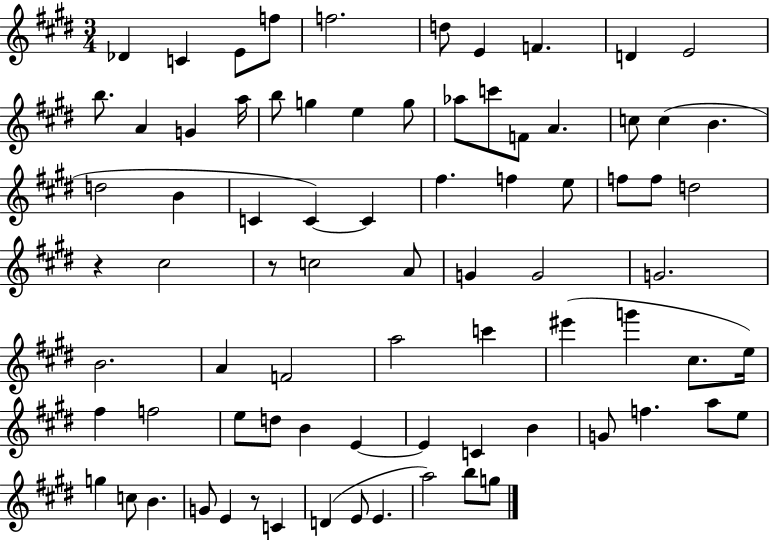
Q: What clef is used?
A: treble